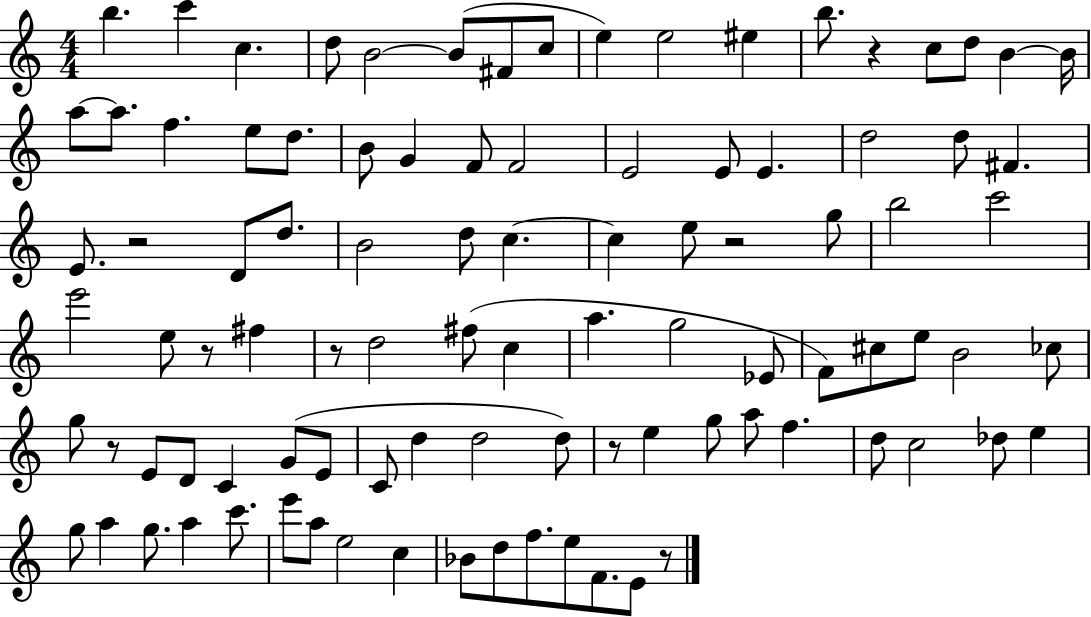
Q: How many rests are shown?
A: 8